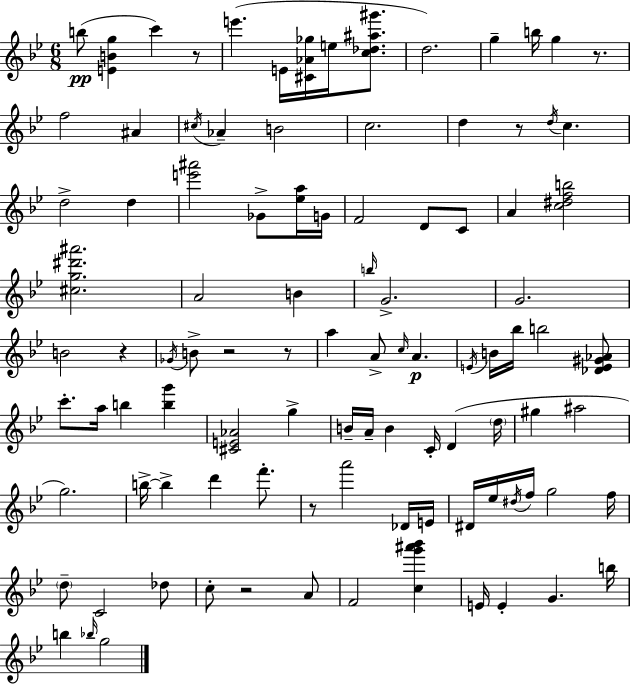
{
  \clef treble
  \numericTimeSignature
  \time 6/8
  \key g \minor
  b''8(\pp <e' b' g''>4 c'''4) r8 | e'''4.( e'16 <cis' aes' ges''>16 e''16 <c'' des'' ais'' gis'''>8. | d''2.) | g''4-- b''16 g''4 r8. | \break f''2 ais'4 | \acciaccatura { cis''16 } aes'4-- b'2 | c''2. | d''4 r8 \acciaccatura { d''16 } c''4. | \break d''2-> d''4 | <e''' ais'''>2 ges'8-> <ees'' a''>16 g'16 | f'2 d'8 c'8 | a'4 <c'' dis'' f'' b''>2 | \break <cis'' g'' dis''' ais'''>2. | a'2 b'4 | \grace { b''16 } g'2.-> | g'2. | \break b'2 r4 | \acciaccatura { ges'16 } b'8-> r2 r8 | a''4 a'8-> \grace { c''16 } a'4.\p | \acciaccatura { e'16 } b'16 bes''16 b''2 <des' e' gis' aes'>8 | \break c'''8.-. a''16 b''4 <b'' g'''>4 | <cis' e' aes'>2 g''4-> | b'16-- a'16-- b'4 c'16-. d'4( \parenthesize d''16 | gis''4 ais''2 | \break g''2.) | b''16->~ b''4-> d'''4 f'''8.-. | r8 a'''2 des'16 e'16 | dis'16 ees''16 \acciaccatura { dis''16 } f''16 g''2 f''16 | \break \parenthesize d''8-- c'2 des''8 | c''8-. r2 a'8 | f'2 <c'' g''' ais''' bes'''>4 | e'16 e'4-. g'4. b''16 | \break b''4 \grace { bes''16 } g''2 | \bar "|."
}